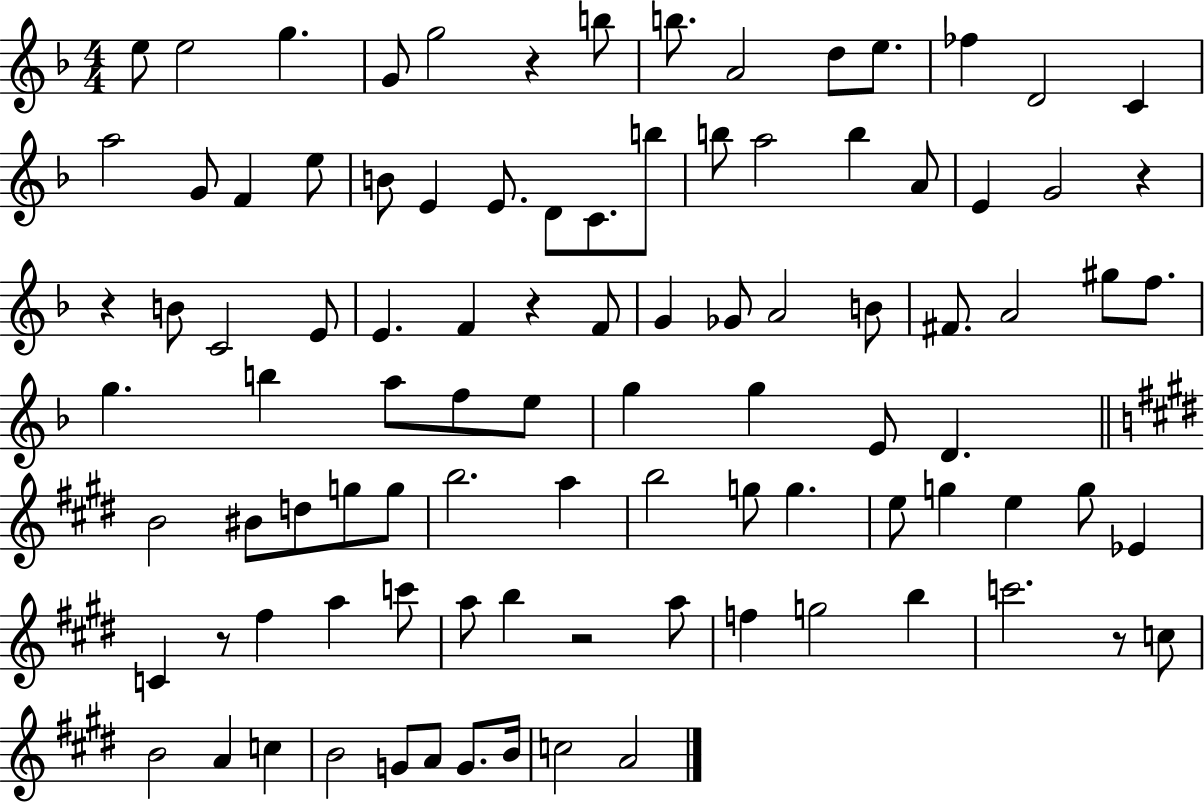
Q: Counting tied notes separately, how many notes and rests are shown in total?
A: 96